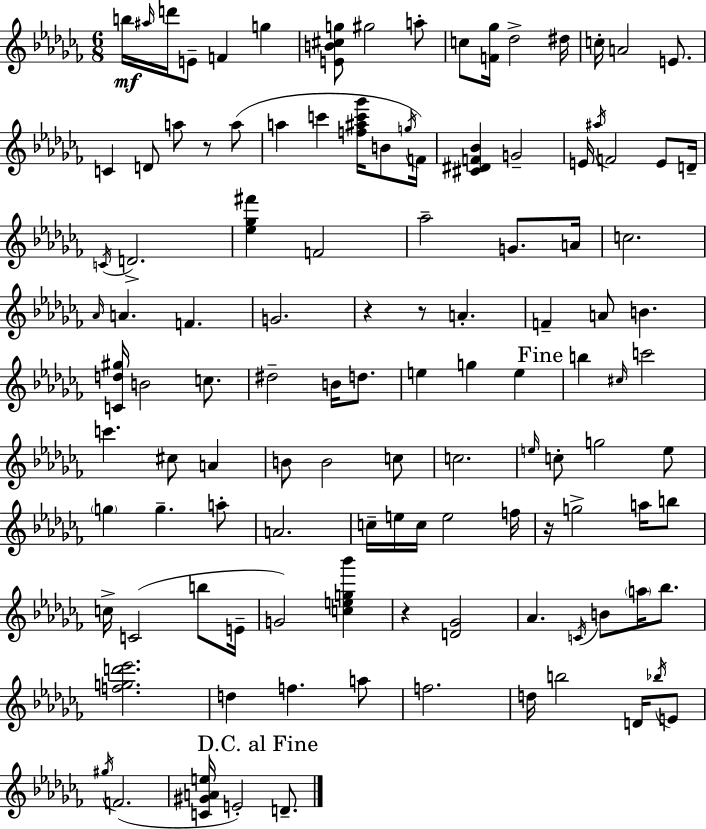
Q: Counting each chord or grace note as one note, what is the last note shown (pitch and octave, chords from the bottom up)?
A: D4